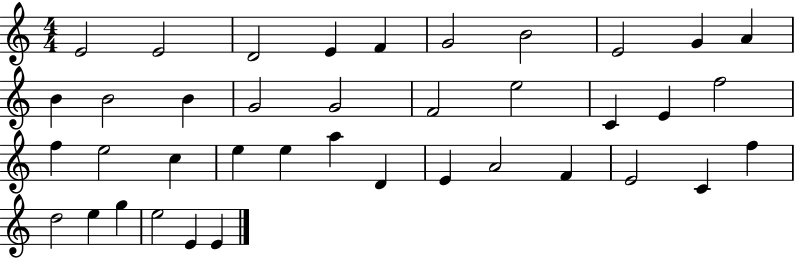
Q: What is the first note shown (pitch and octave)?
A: E4